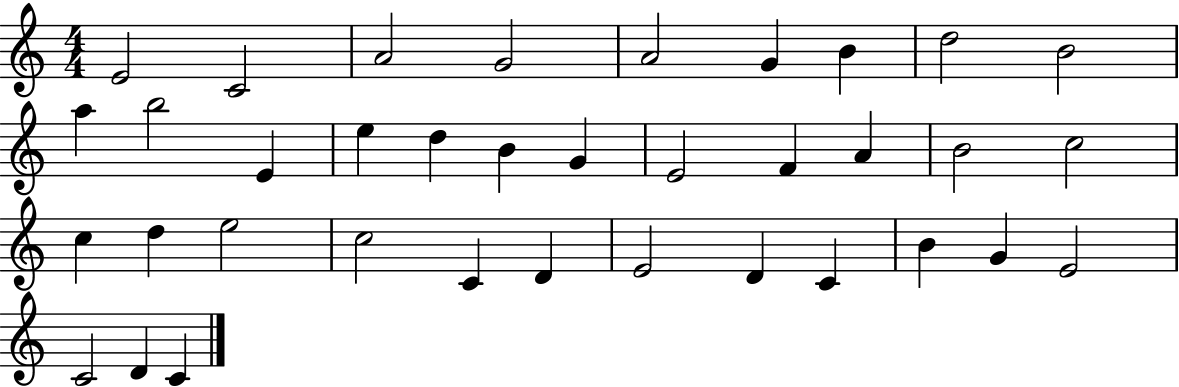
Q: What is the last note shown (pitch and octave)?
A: C4